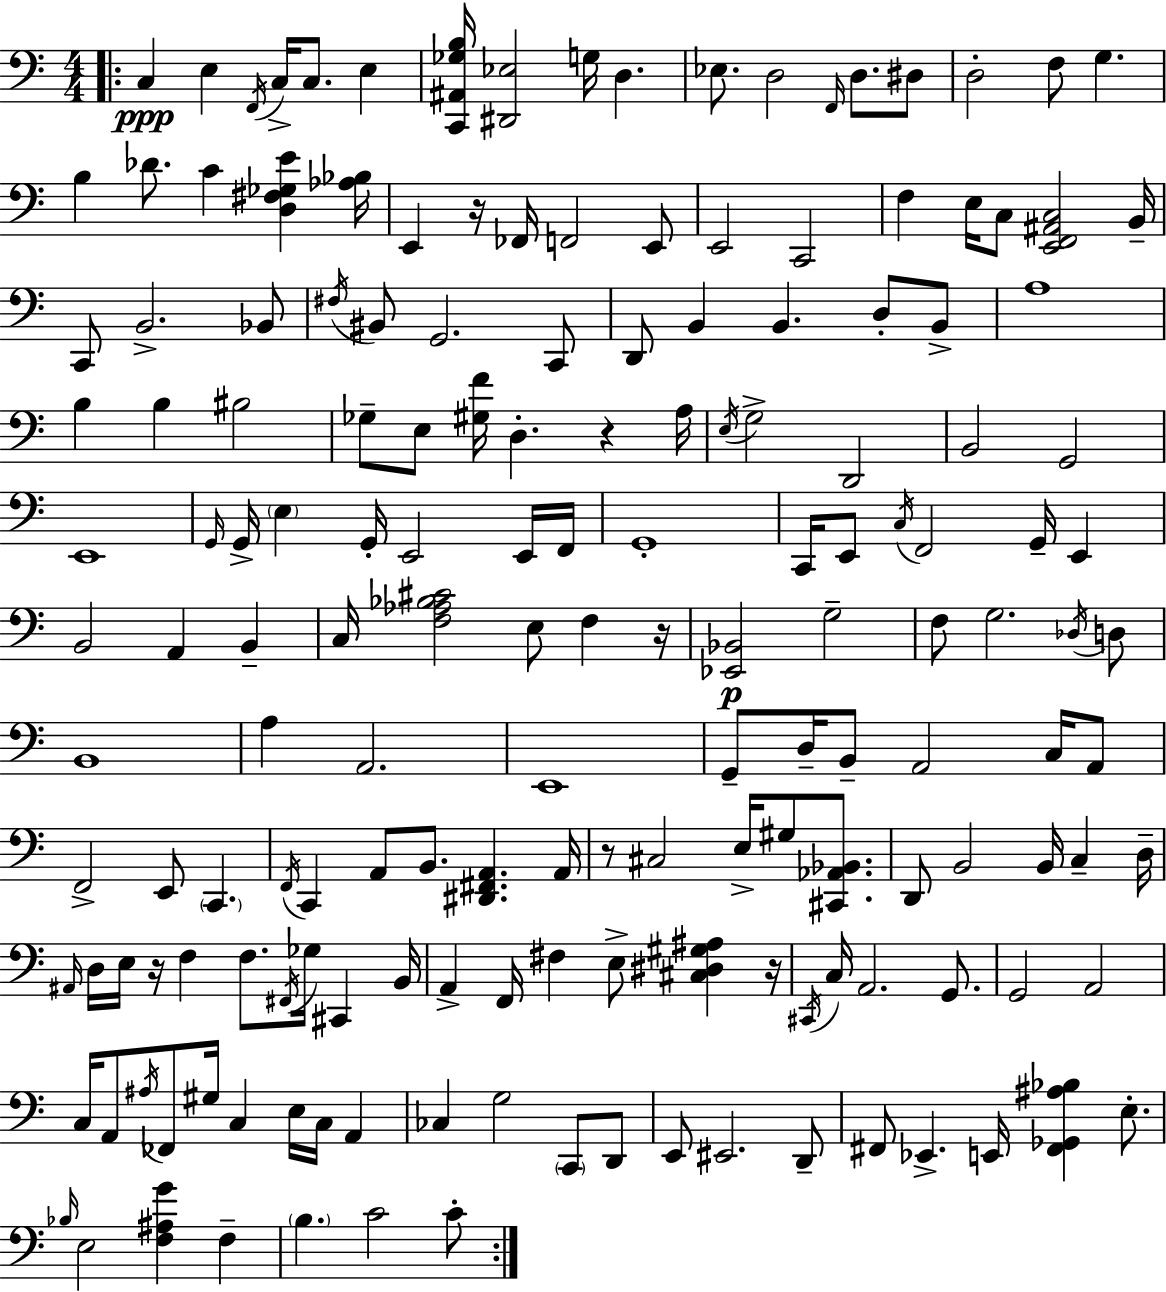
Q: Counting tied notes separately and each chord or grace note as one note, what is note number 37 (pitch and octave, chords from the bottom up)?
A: Bb2